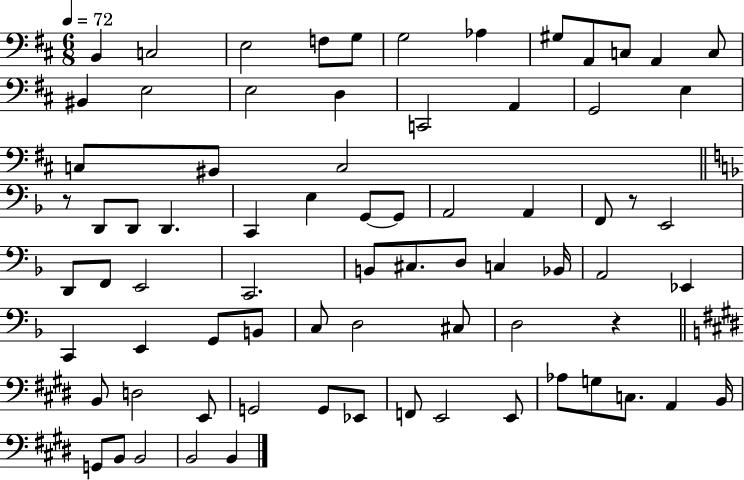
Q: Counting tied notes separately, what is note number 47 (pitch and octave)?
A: E2